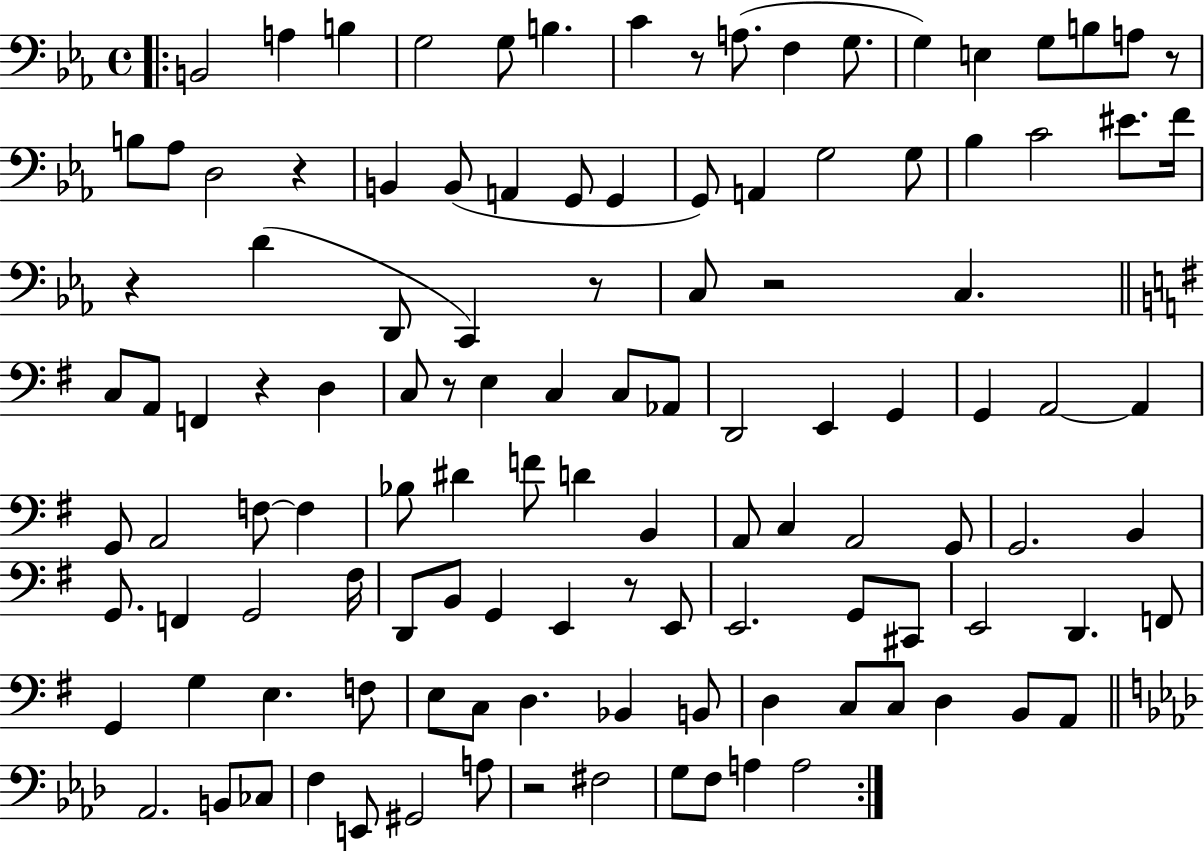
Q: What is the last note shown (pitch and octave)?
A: A3